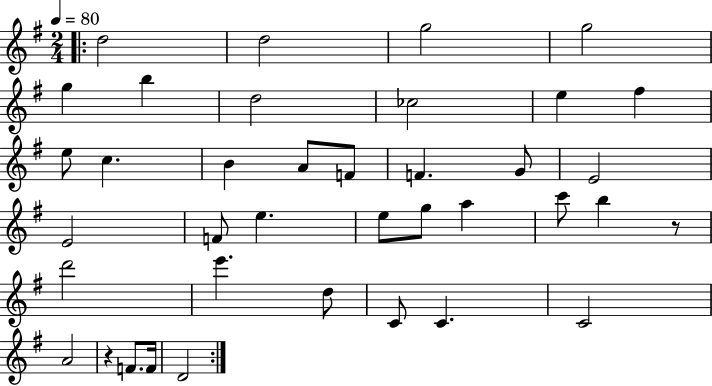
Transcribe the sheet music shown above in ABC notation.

X:1
T:
M:2/4
L:1/8
Q:1/4=80
K:G
|: d4 | d4 | g4 | g4 |
g2 b2 | d4 | _c4 | e2 f2 |
e c3 | B2 A =F | =F3 G | E4 |
E4 | =F e3 | e g a2 | c' b2 z |
d'4 | e'3 d | C C3 | C4 |
A4 | z2 =F3/2 =F/2 | D4 :|